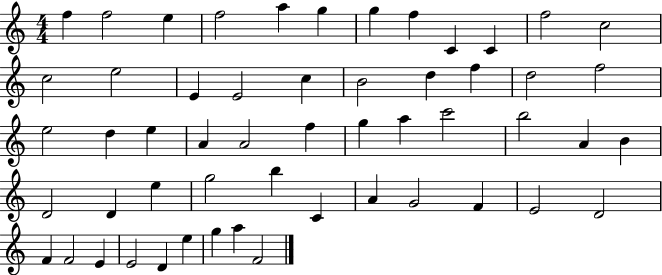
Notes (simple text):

F5/q F5/h E5/q F5/h A5/q G5/q G5/q F5/q C4/q C4/q F5/h C5/h C5/h E5/h E4/q E4/h C5/q B4/h D5/q F5/q D5/h F5/h E5/h D5/q E5/q A4/q A4/h F5/q G5/q A5/q C6/h B5/h A4/q B4/q D4/h D4/q E5/q G5/h B5/q C4/q A4/q G4/h F4/q E4/h D4/h F4/q F4/h E4/q E4/h D4/q E5/q G5/q A5/q F4/h